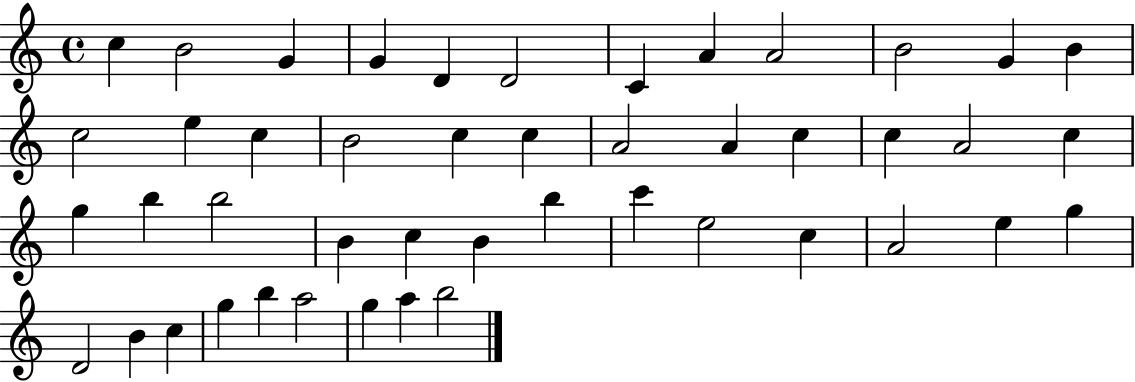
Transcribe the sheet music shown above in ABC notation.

X:1
T:
M:C
L:1/8
K:C
c2 B4 G2 | G2 D2 D4 | C2 A2 A4 | B4 G2 B2 |
c4 e2 c2 | B4 c2 c2 | A4 A2 c2 | c2 A4 c2 |
g2 b2 b4 | B2 c2 B2 b2 | c'2 e4 c2 | A4 e2 g2 |
D4 B2 c2 | g2 b2 a4 | g2 a2 b4 |]